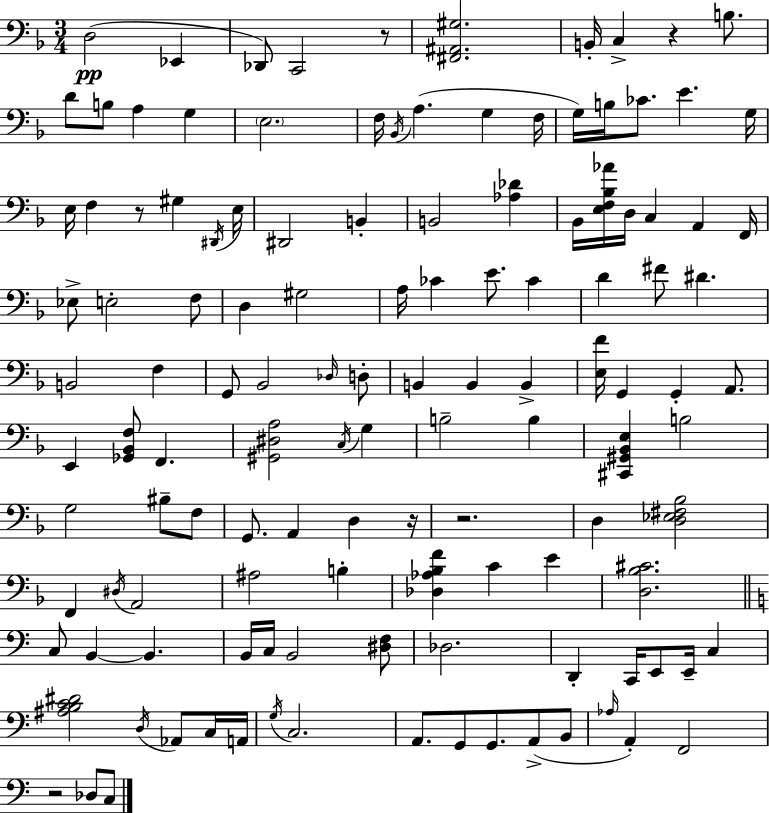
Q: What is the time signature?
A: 3/4